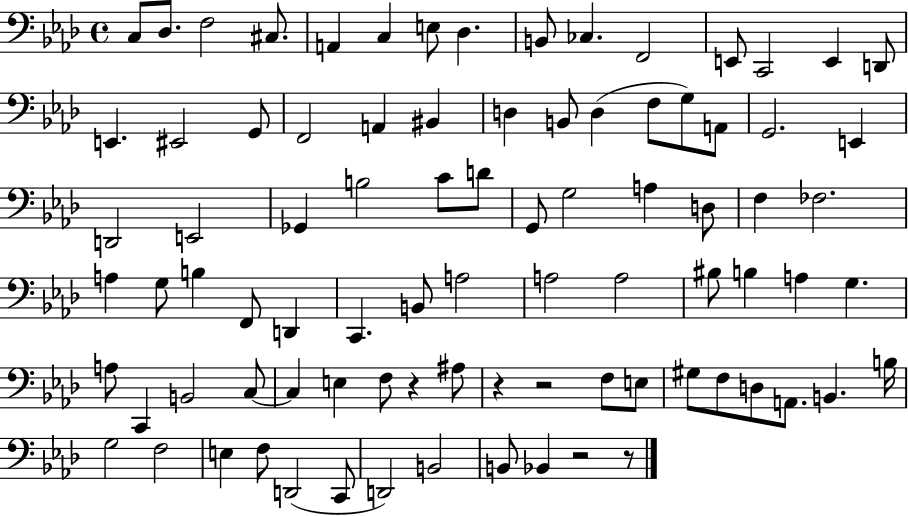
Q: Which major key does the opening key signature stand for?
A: Ab major